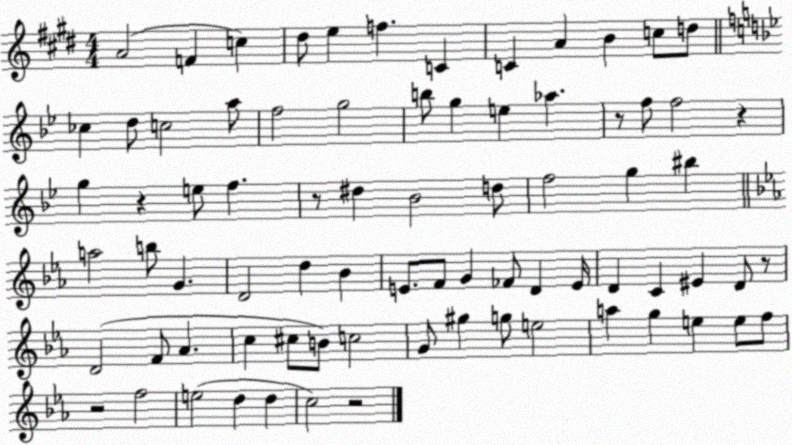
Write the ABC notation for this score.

X:1
T:
M:4/4
L:1/8
K:E
(A4 =F2 =c2) | d e2 =f3 =C2 | =C2 A2 B2 =c =d ||
K:Gm
_c2 d =c4 a | f4 g4 | =b g2 =e2 _a3 | z f f4 z2 |
g2 z2 =e f3 | z ^d2 B4 =d | f4 g2 ^b2 ||
K:Cm
=a4 =b G3 | D4 d2 B2 | =E3/2 F G2 _F D2 =E/2 | D2 C2 ^E2 D z |
(D4 F A3 | c2 ^c =B) =c4 | G ^g2 =g =e4 | =a2 g2 =e2 =e f |
z4 f4 | (=e4 d2 d2 | c4) z4 |]